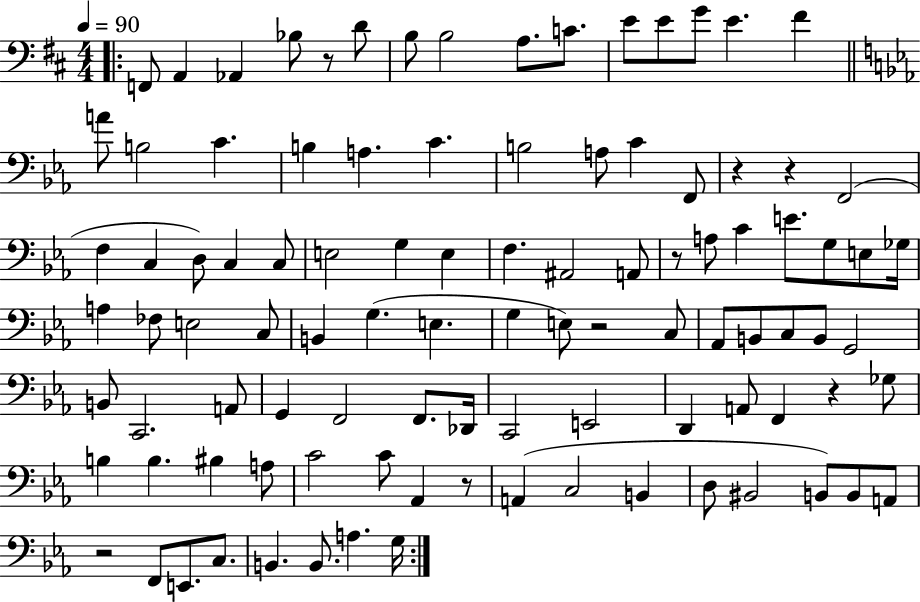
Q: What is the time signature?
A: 4/4